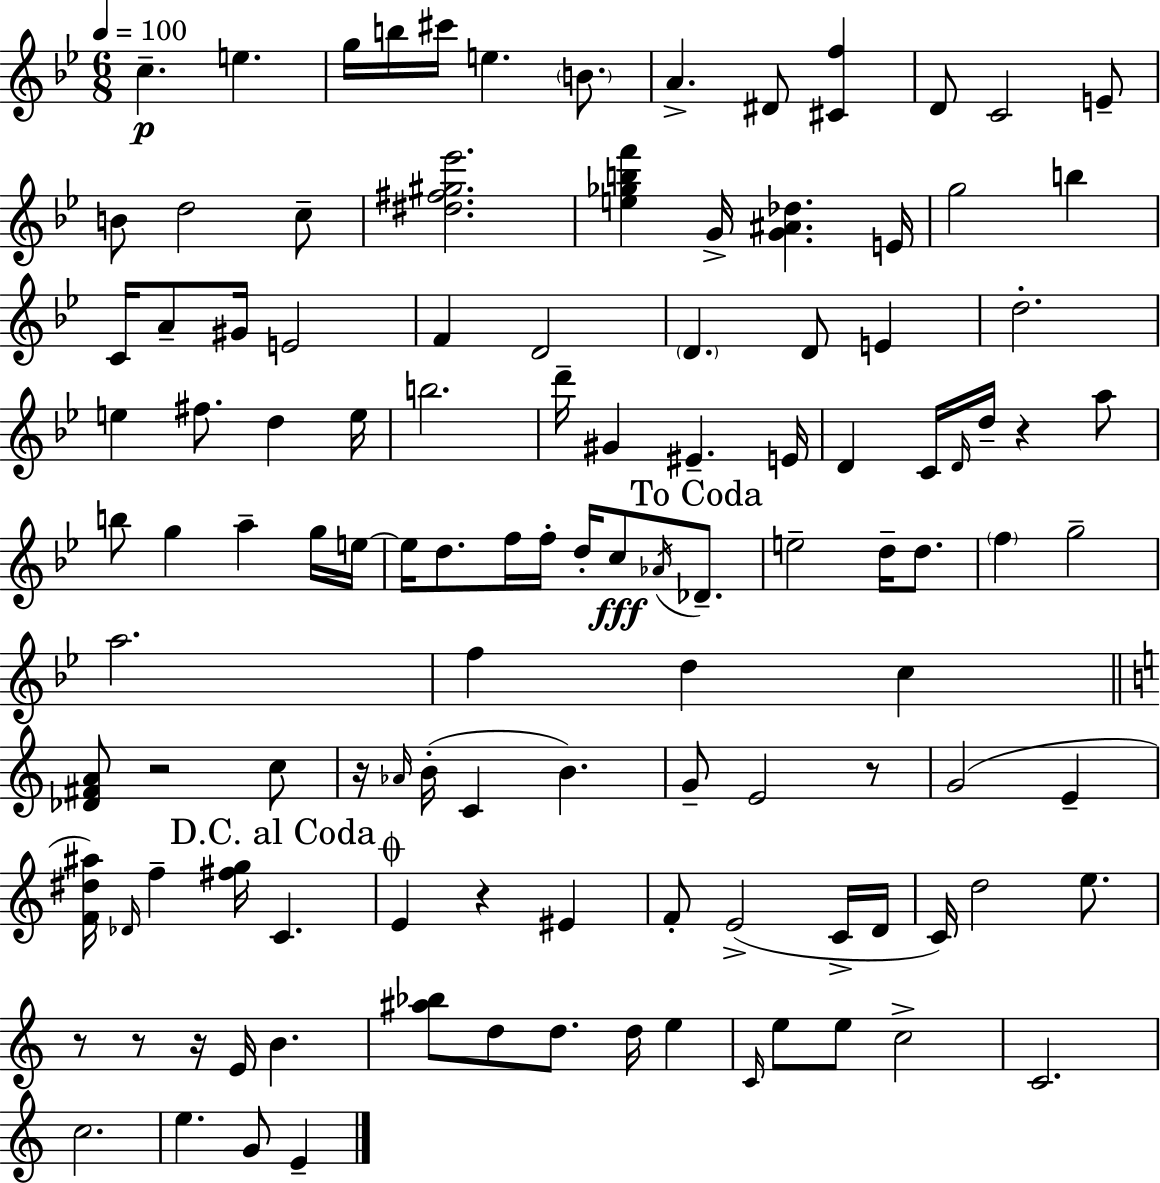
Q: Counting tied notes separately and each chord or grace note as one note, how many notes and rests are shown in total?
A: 117